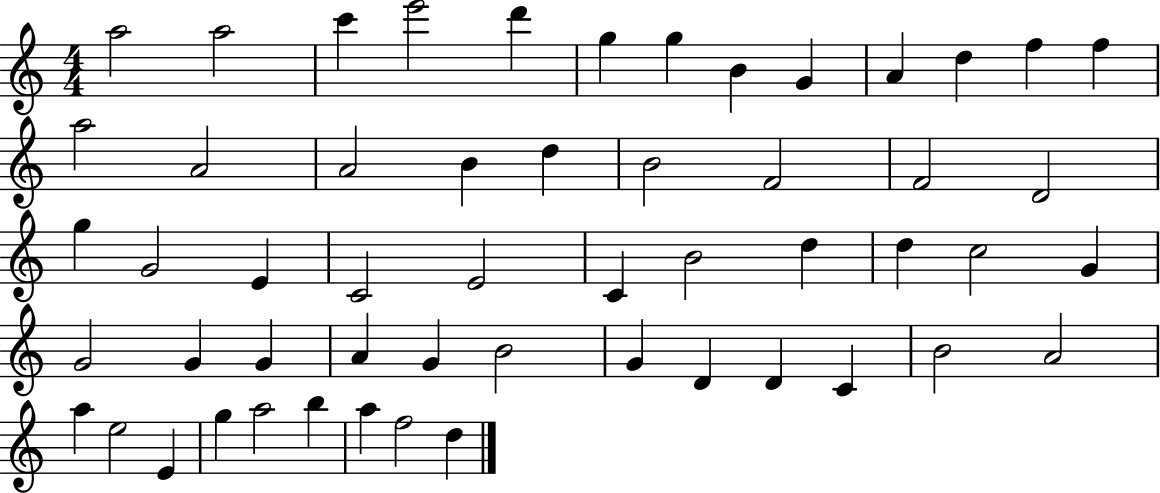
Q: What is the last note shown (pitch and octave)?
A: D5